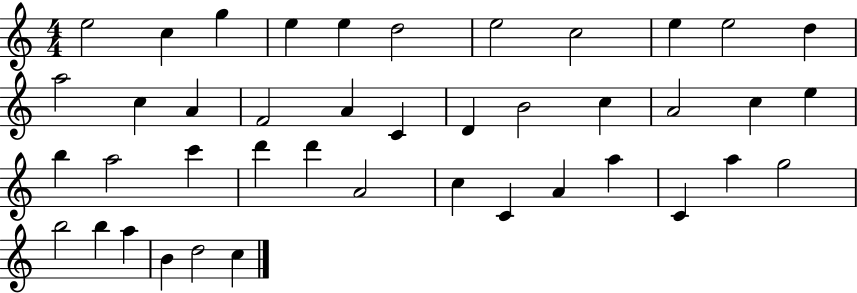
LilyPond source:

{
  \clef treble
  \numericTimeSignature
  \time 4/4
  \key c \major
  e''2 c''4 g''4 | e''4 e''4 d''2 | e''2 c''2 | e''4 e''2 d''4 | \break a''2 c''4 a'4 | f'2 a'4 c'4 | d'4 b'2 c''4 | a'2 c''4 e''4 | \break b''4 a''2 c'''4 | d'''4 d'''4 a'2 | c''4 c'4 a'4 a''4 | c'4 a''4 g''2 | \break b''2 b''4 a''4 | b'4 d''2 c''4 | \bar "|."
}